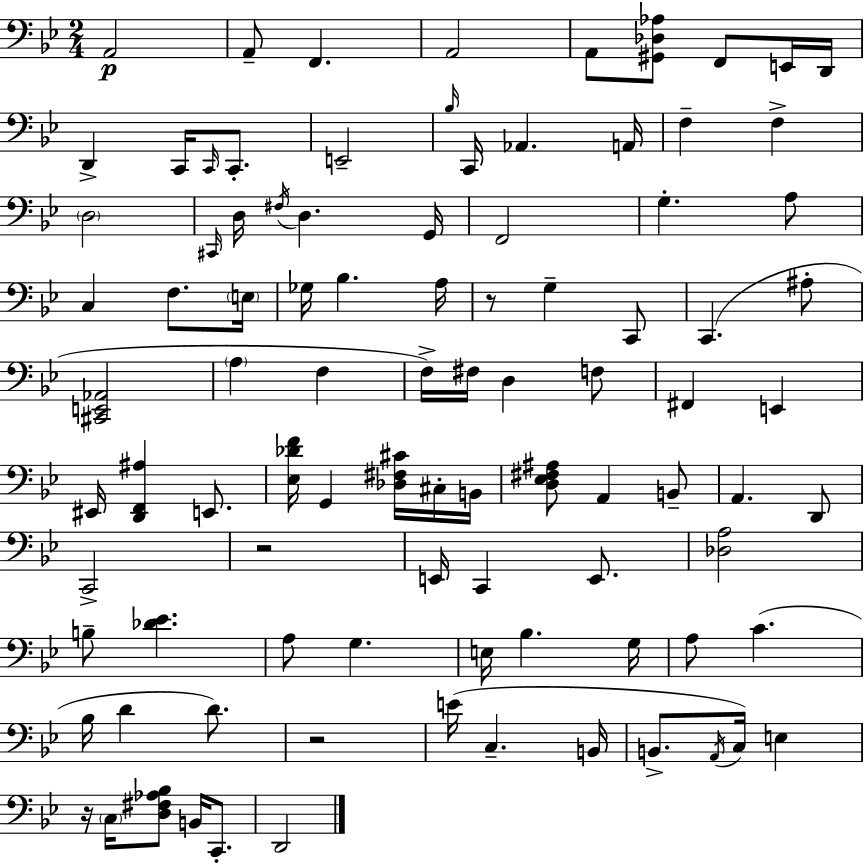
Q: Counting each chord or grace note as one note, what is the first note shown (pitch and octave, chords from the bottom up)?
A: A2